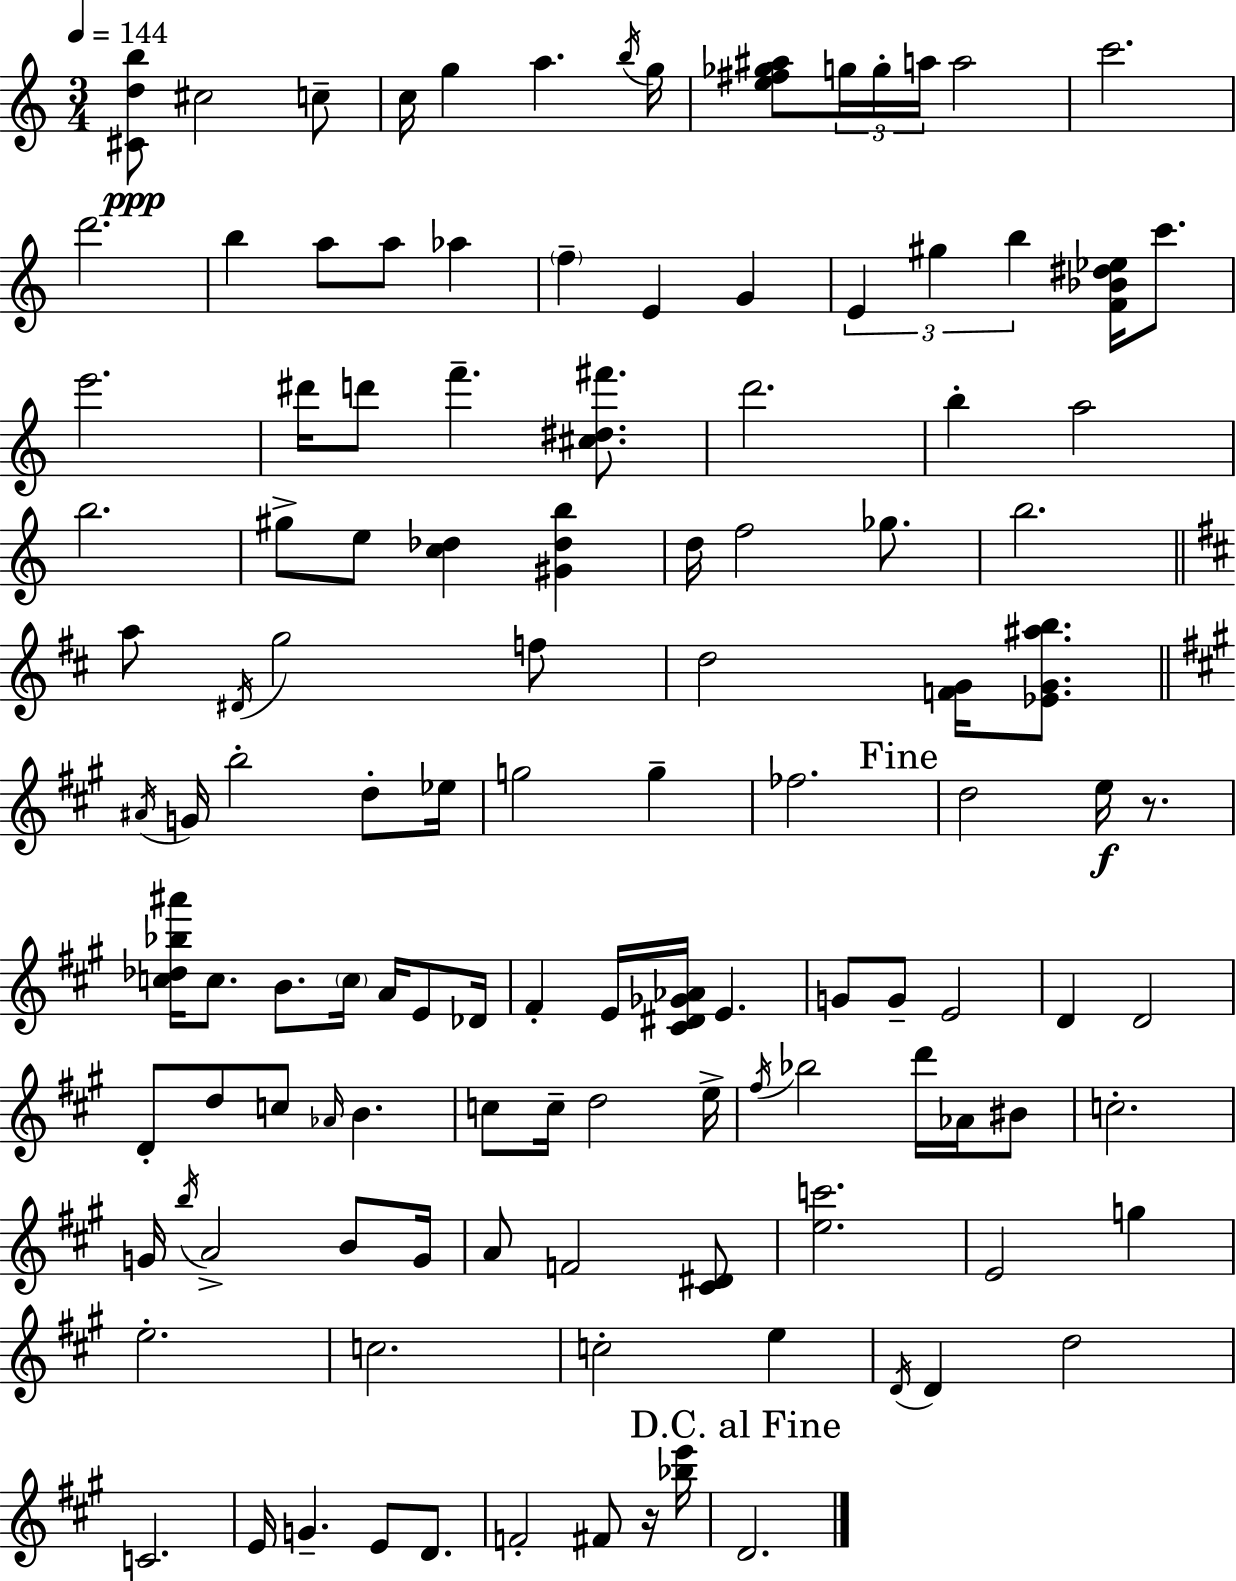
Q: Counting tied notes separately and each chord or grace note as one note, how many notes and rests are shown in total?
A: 121